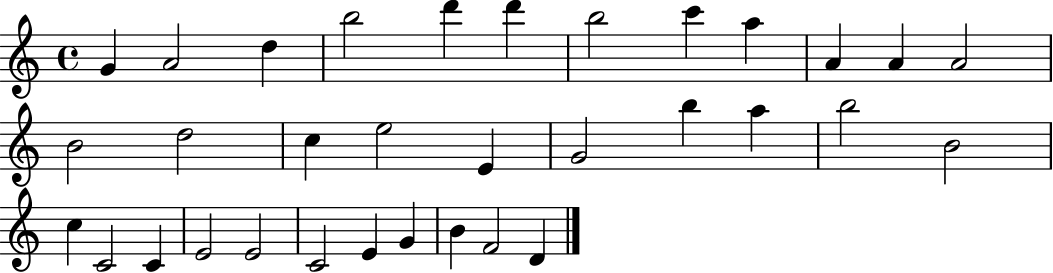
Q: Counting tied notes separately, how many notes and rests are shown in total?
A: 33